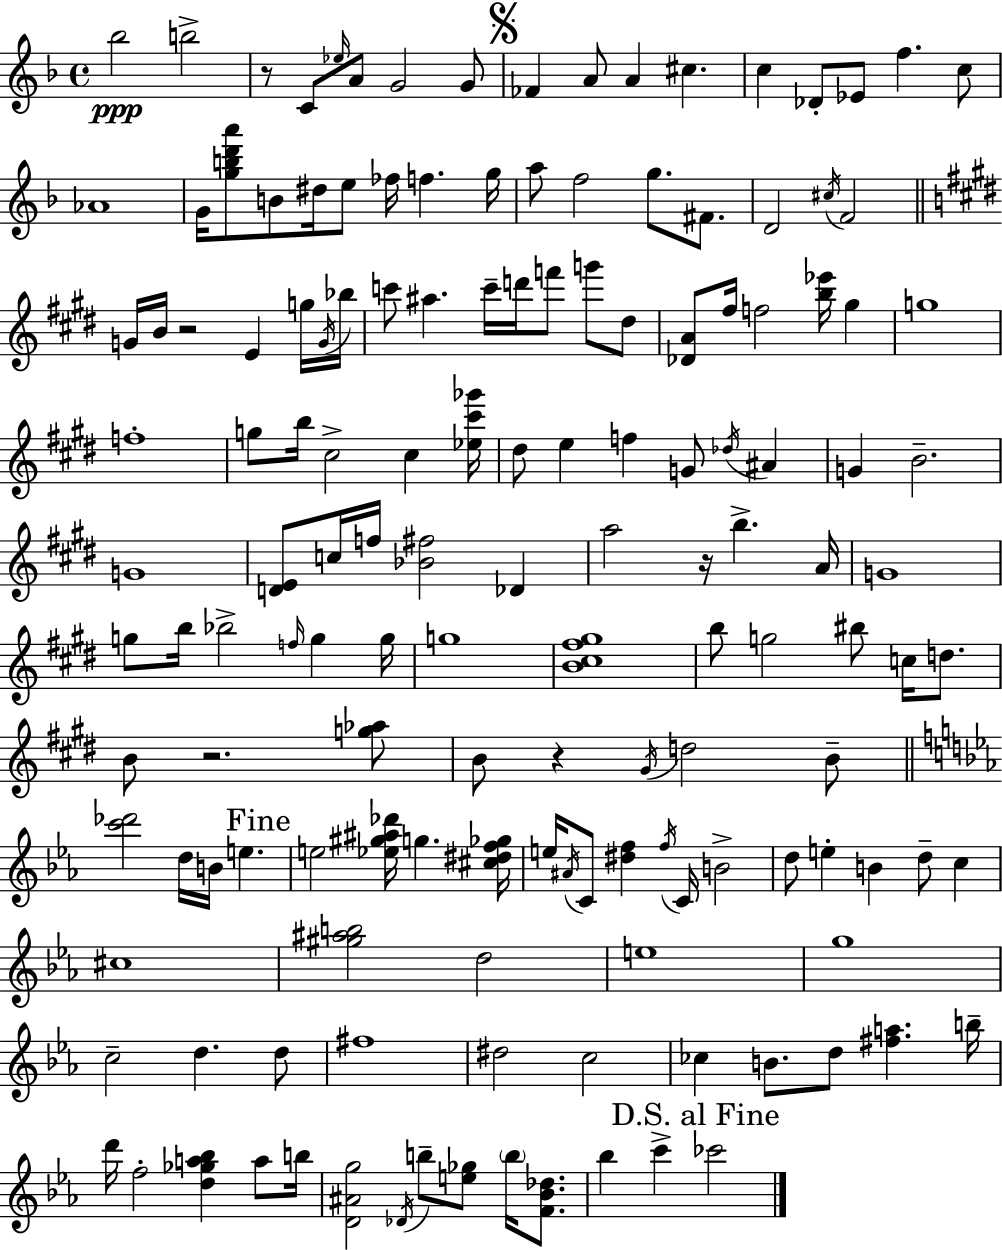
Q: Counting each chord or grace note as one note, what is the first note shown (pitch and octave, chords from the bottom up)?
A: Bb5